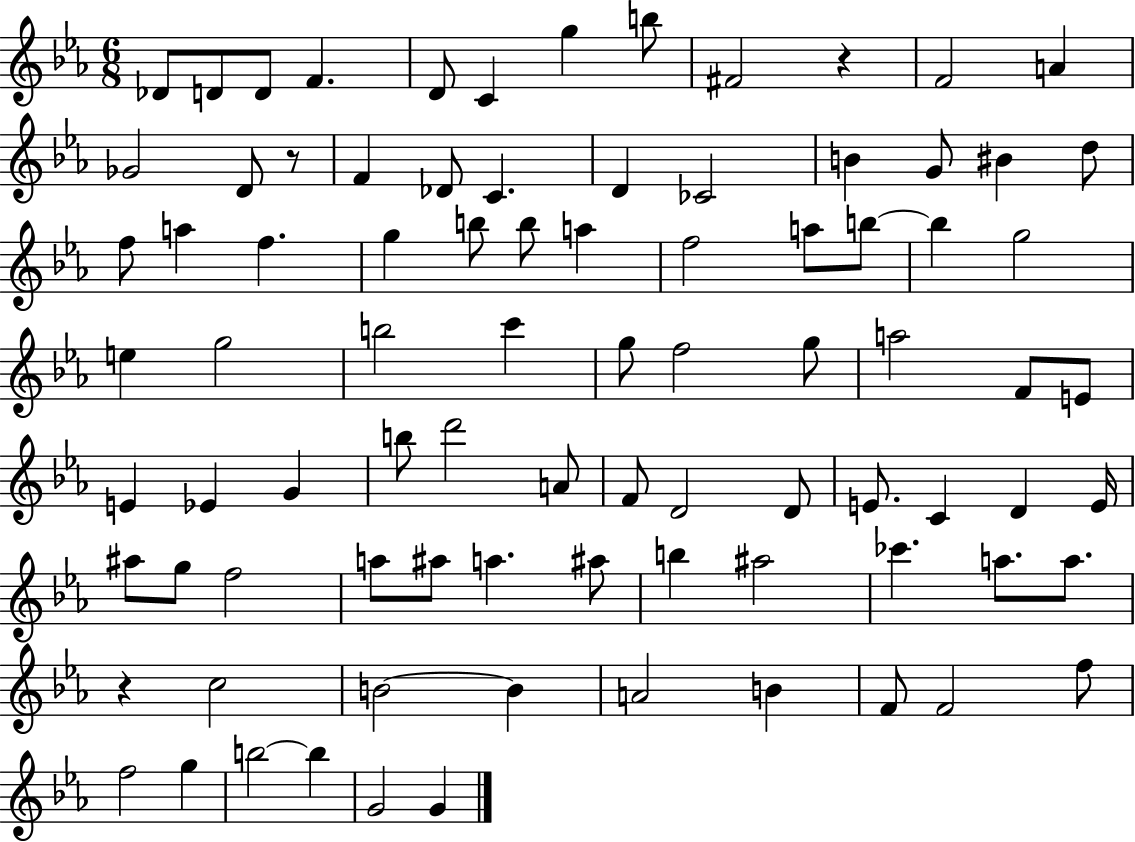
X:1
T:
M:6/8
L:1/8
K:Eb
_D =D =D F3 | D C2 g2 =b | ^F4 z2 | F4 =A2 |
_G4 D z | F2 _D C3 | D2 _C4 | =B2 G ^B2 d |
f =a2 f3 | g2 =b =b =a2 | f4 =a =b- | =b2 g4 |
=e2 g4 | =b4 c'2 | g f4 g | =a4 F =E |
=E2 _E2 G2 | =b d'4 =A | F D4 D | =E3/2 C2 D2 =E/2 |
^a g f4 | =a ^a =a3 ^a | =b2 ^a4 | _c'3 =a3/2 =a3/2 |
z2 c4 | =B4- =B2 | =A4 =B2 | F F4 f |
f4 g2 | =b4- =b2 | G4 G2 |]